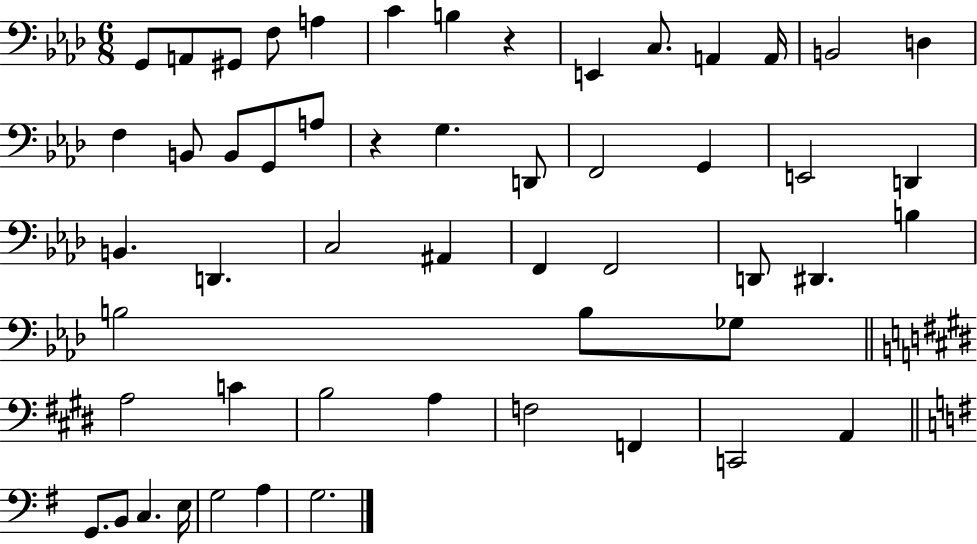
G2/e A2/e G#2/e F3/e A3/q C4/q B3/q R/q E2/q C3/e. A2/q A2/s B2/h D3/q F3/q B2/e B2/e G2/e A3/e R/q G3/q. D2/e F2/h G2/q E2/h D2/q B2/q. D2/q. C3/h A#2/q F2/q F2/h D2/e D#2/q. B3/q B3/h B3/e Gb3/e A3/h C4/q B3/h A3/q F3/h F2/q C2/h A2/q G2/e. B2/e C3/q. E3/s G3/h A3/q G3/h.